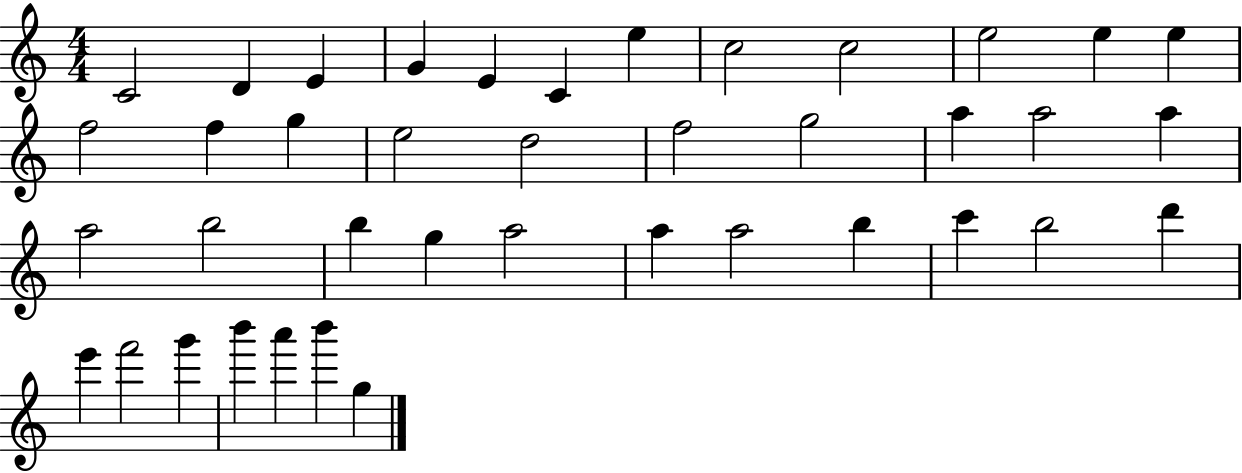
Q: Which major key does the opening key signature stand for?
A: C major